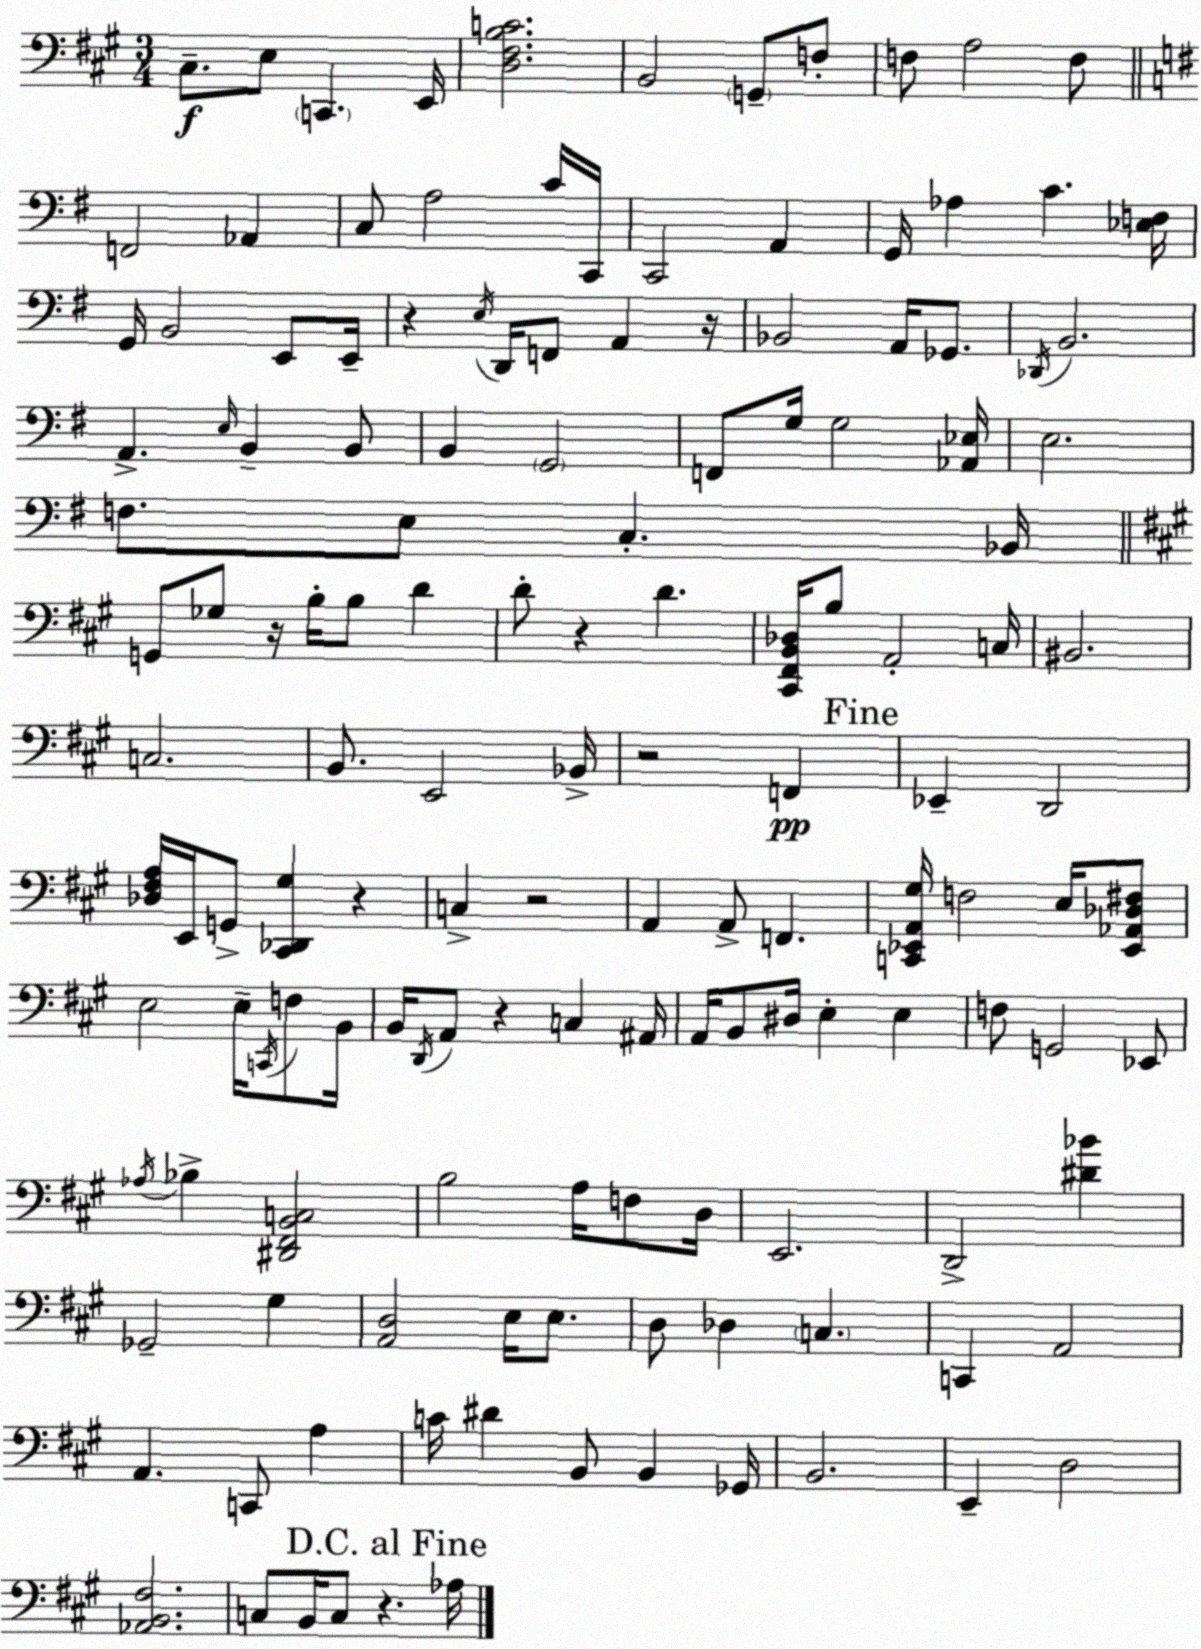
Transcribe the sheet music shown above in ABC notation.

X:1
T:
M:3/4
L:1/8
K:A clef=bass
!f!!tenuto!C,3/2 E, =C,,3 E,,/2 | [D,F,B,=C]6 | B,,4 !tenuto!=G,, .=F, | =F, A,4 =F, ||
K:G clef=bass
=F,,4 _A,,2 | C, A,4 C/2 C,,/2 | C,,4 A,,2 | G,,/2 _A,2 C3 [_E,=F,]/2 |
G,,/2 B,,4 E,, !tenuto!E,,/2 | z2 {/E,/2} D,,/2 =F,, A,,2 z/2 | _B,,4 A,,/2 _G,,3/2 | {/_D,,/2} B,,6 |
!accent!A,,3 {E,/2} !tenuto!B,,2 B,, | B,,2 G,,4 | =F,, G,/2 G,4 [_A,,_E,]/2 | E,6 |
=F,3/2 E, .C,3 _B,,/2 ||
K:A clef=bass
=G,, _G, z/2 .B,/2 B, D2 | .D z2 D3 | [C,,F,,B,,_D,]/2 B, .A,,4 =C,/2 | ^B,,6 |
=C,6 | B,,3/2 E,,4 !accent!_B,,/2 | z4 !pp!=F,,2 "^Fine"| !tenuto!_E,,2 D,,4 |
[_D,F,A,]/2 E,,/2 !accent!=G,, [C,,_D,,^G,]2 z2 | !accent!=C,2 z4 | A,,2 !accent!A,, =F,,3 | [=C,,_E,,A,,G,]/2 =F,4 =E,/2 [_E,,_A,,_D,^F,] |
E,4 !tenuto!E,/2 {/=C,,/2} =F, B,,/2 | B,,/2 {/D,,/2} A,, z2 =C,2 ^A,,/2 | A,,/2 B,, ^D,/2 .E,2 E,2 | =F, =G,,4 _E,, |
{/_A,/2} !accent!_B,2 [^D,,F,,=B,,=C,]4 | B,4 A,/2 =F, D,/2 | E,,6 | !accent!D,,4 [^D_B]2 |
!tenuto!_G,,4 ^G,2 | [A,,D,]4 E,/2 E,3/2 | D, _D,2 =C,3 | =C,,2 A,,4 |
A,,3 =C,, A,2 | =C/2 ^D2 B,, B,,2 _G,,/2 | B,,6 | !tenuto!E,,2 D,4 |
[_A,,B,,F,]6 | =C, B,,/2 =C, z3 _A,/2 "^D.C. al Fine"|]